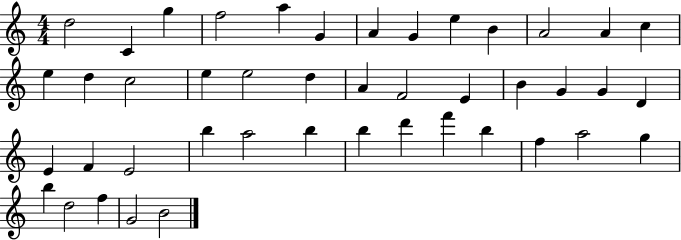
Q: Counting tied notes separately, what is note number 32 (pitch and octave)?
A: B5